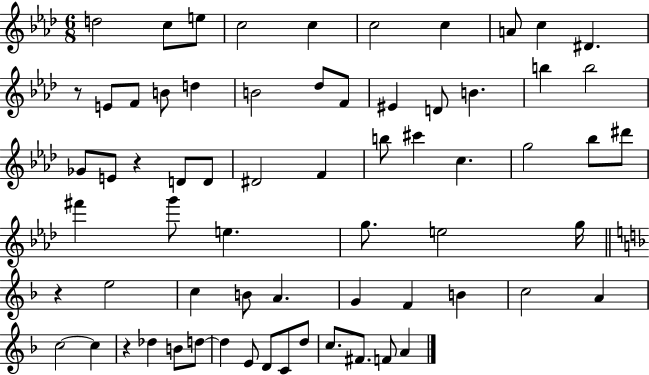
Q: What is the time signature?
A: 6/8